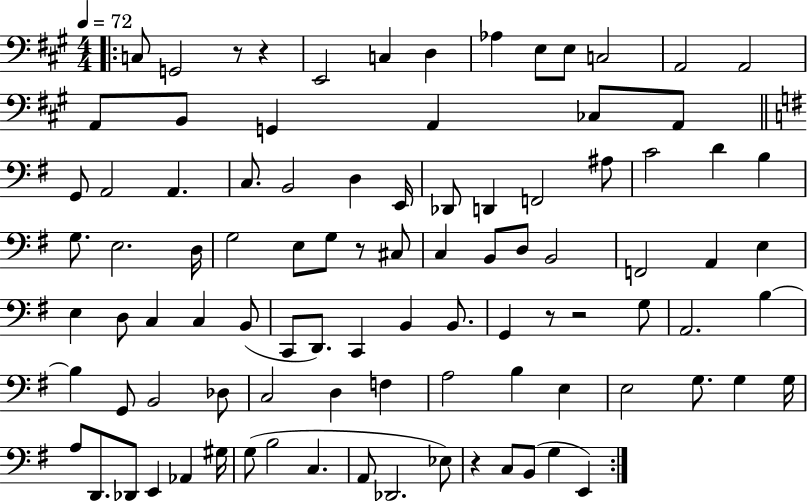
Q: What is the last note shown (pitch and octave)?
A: E2